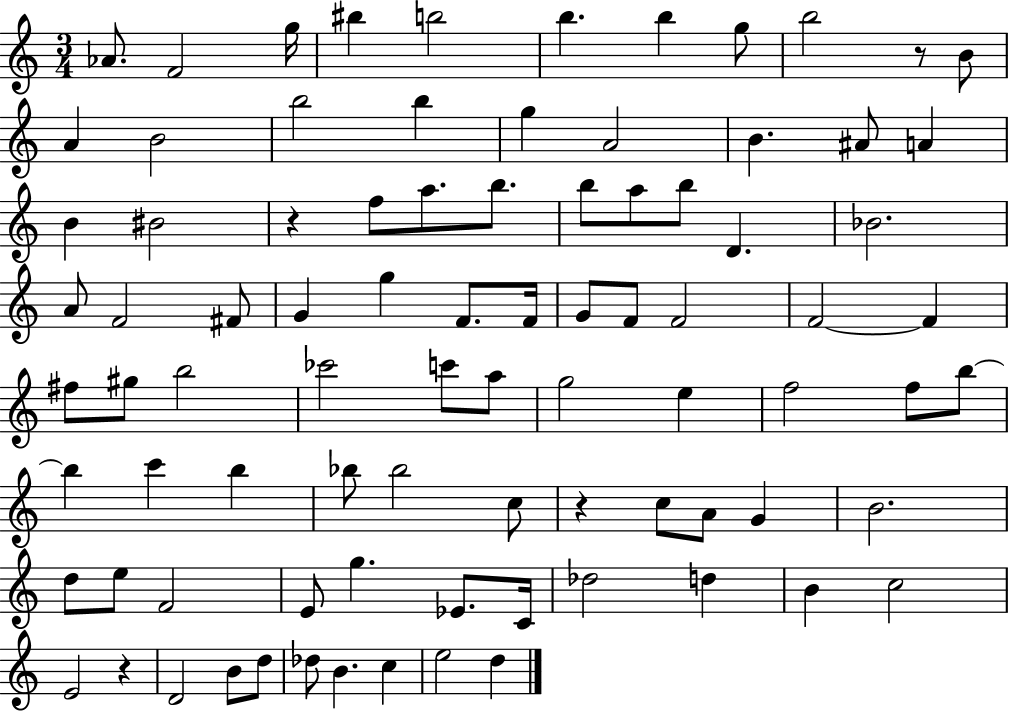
Ab4/e. F4/h G5/s B#5/q B5/h B5/q. B5/q G5/e B5/h R/e B4/e A4/q B4/h B5/h B5/q G5/q A4/h B4/q. A#4/e A4/q B4/q B#4/h R/q F5/e A5/e. B5/e. B5/e A5/e B5/e D4/q. Bb4/h. A4/e F4/h F#4/e G4/q G5/q F4/e. F4/s G4/e F4/e F4/h F4/h F4/q F#5/e G#5/e B5/h Cb6/h C6/e A5/e G5/h E5/q F5/h F5/e B5/e B5/q C6/q B5/q Bb5/e Bb5/h C5/e R/q C5/e A4/e G4/q B4/h. D5/e E5/e F4/h E4/e G5/q. Eb4/e. C4/s Db5/h D5/q B4/q C5/h E4/h R/q D4/h B4/e D5/e Db5/e B4/q. C5/q E5/h D5/q